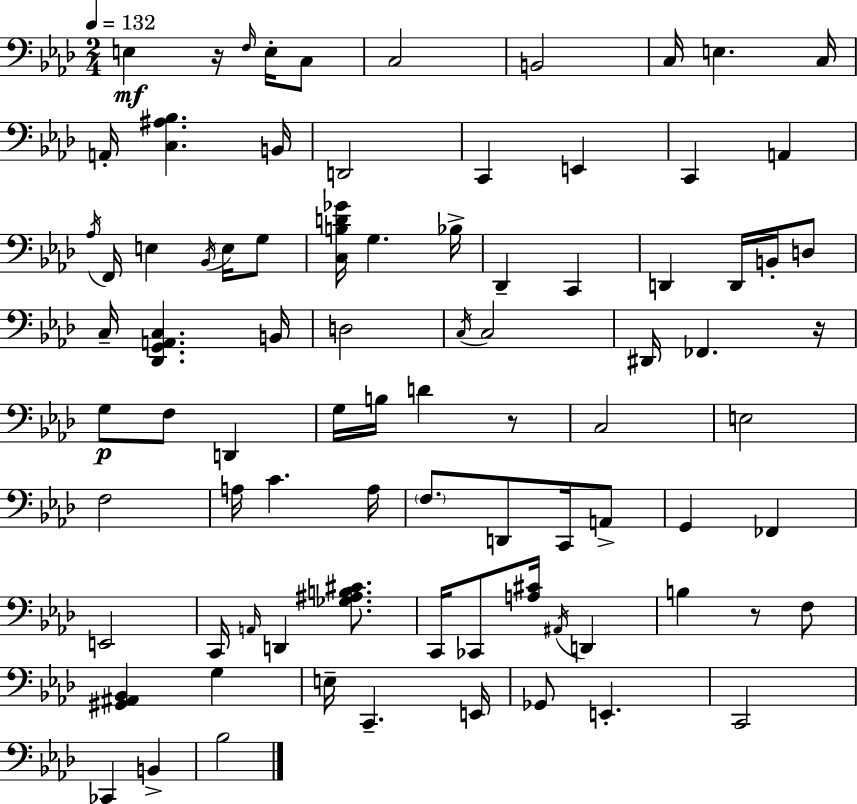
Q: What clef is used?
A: bass